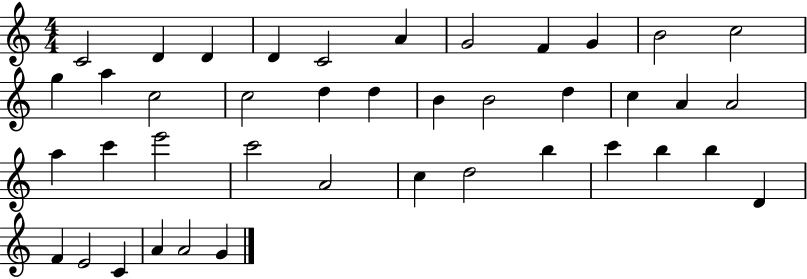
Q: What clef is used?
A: treble